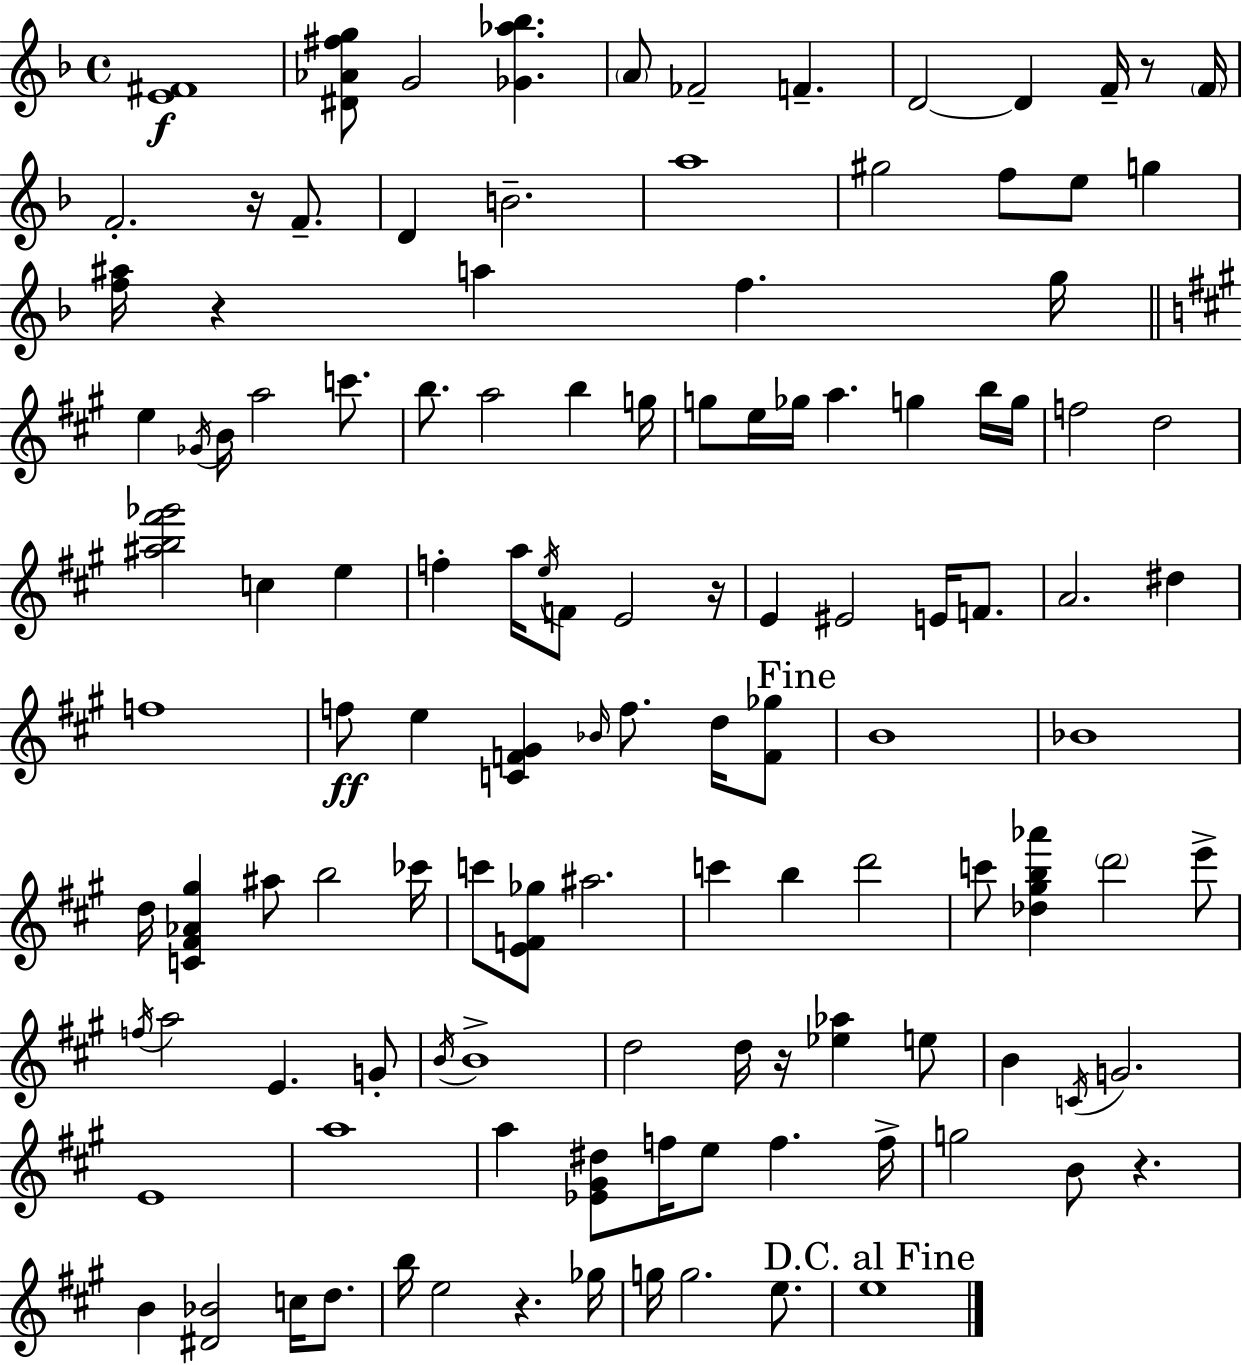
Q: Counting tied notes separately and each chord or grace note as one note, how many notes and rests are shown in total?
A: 122